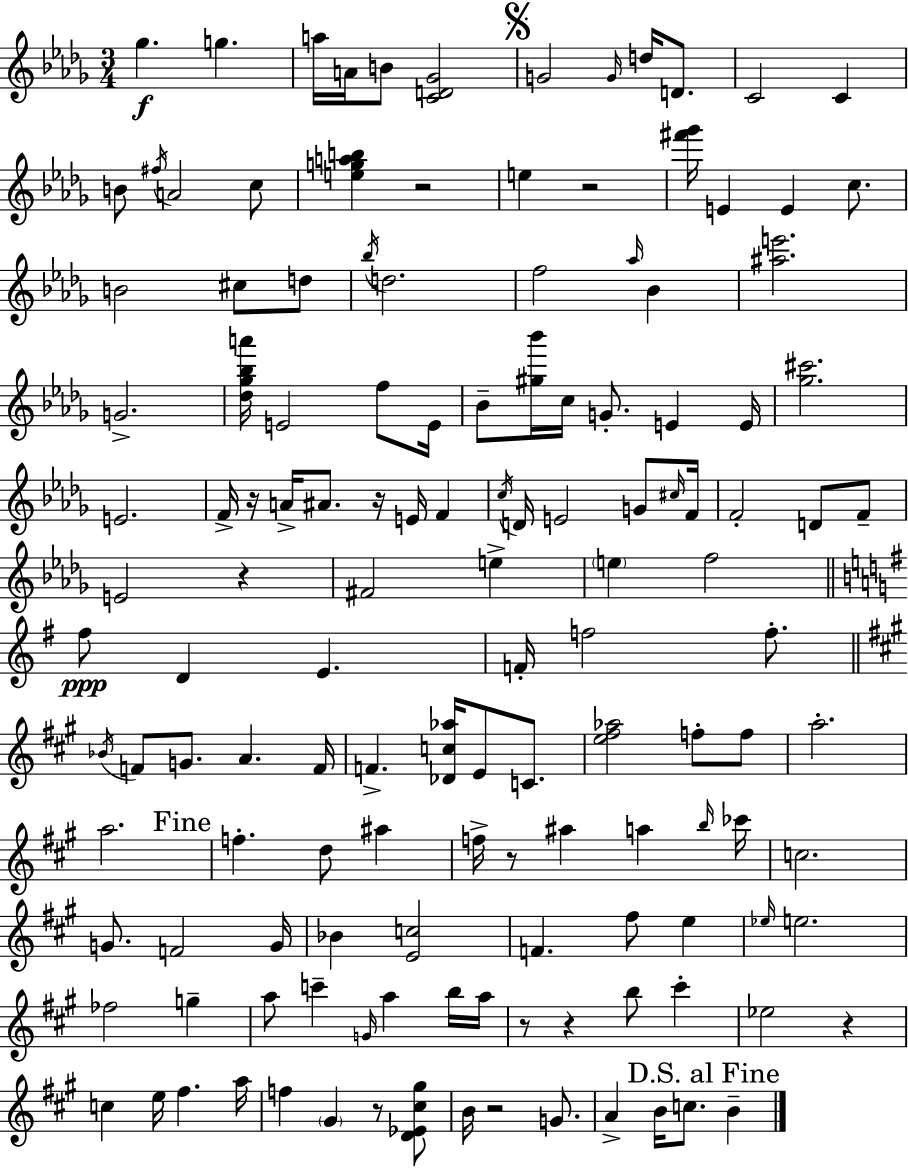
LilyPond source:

{
  \clef treble
  \numericTimeSignature
  \time 3/4
  \key bes \minor
  ges''4.\f g''4. | a''16 a'16 b'8 <c' d' ges'>2 | \mark \markup { \musicglyph "scripts.segno" } g'2 \grace { g'16 } d''16 d'8. | c'2 c'4 | \break b'8 \acciaccatura { fis''16 } a'2 c''8 | <e'' g'' a'' b''>4 r2 | e''4 r2 | <fis''' ges'''>16 e'4 e'4 c''8. | \break b'2 cis''8 d''8 | \acciaccatura { bes''16 } d''2. | f''2 \grace { aes''16 } bes'4 | <ais'' e'''>2. | \break g'2.-> | <des'' ges'' bes'' a'''>16 e'2 f''8 e'16 | bes'8-- <gis'' bes'''>16 c''16 g'8.-. e'4 e'16 | <ges'' cis'''>2. | \break e'2. | f'16-> r16 a'16-> ais'8. r16 e'16 f'4 | \acciaccatura { c''16 } d'16 e'2 g'8 \grace { cis''16 } f'16 | f'2-. d'8 f'8-- | \break e'2 r4 | fis'2 e''4-> | \parenthesize e''4 f''2 | \bar "||" \break \key g \major fis''8\ppp d'4 e'4. | f'16-. f''2 f''8.-. | \bar "||" \break \key a \major \acciaccatura { bes'16 } f'8 g'8. a'4. f'16 | f'4.-> <des' c'' aes''>16 e'8 c'8. | <e'' fis'' aes''>2 f''8-. f''8 | a''2.-. | \break a''2. | \once \override Score.RehearsalMark.break-visibility = #begin-of-line-invisible \once \override Score.RehearsalMark.self-alignment-X = #RIGHT \mark "Fine" f''4.-. d''8 ais''4 | f''16-> r8 ais''4 a''4 \grace { b''16 } ces'''16 | c''2. | \break g'8. f'2 g'16 | bes'4 <e' c''>2 | f'4. fis''8 e''4 | \grace { ees''16 } e''2. | \break fes''2 g''4-- | a''8 c'''4-- \grace { g'16 } a''4 b''16 a''16 | r8 r4 b''8 cis'''4-. | ees''2 r4 | \break c''4 e''16 fis''4. a''16 | f''4 \parenthesize gis'4 r8 <d' ees' cis'' gis''>8 | b'16 r2 g'8. | a'4-> b'16 c''8. b'4-- | \break \once \override Score.RehearsalMark.break-visibility = #begin-of-line-invisible \once \override Score.RehearsalMark.self-alignment-X = #RIGHT \mark "D.S. al Fine" \bar "|."
}